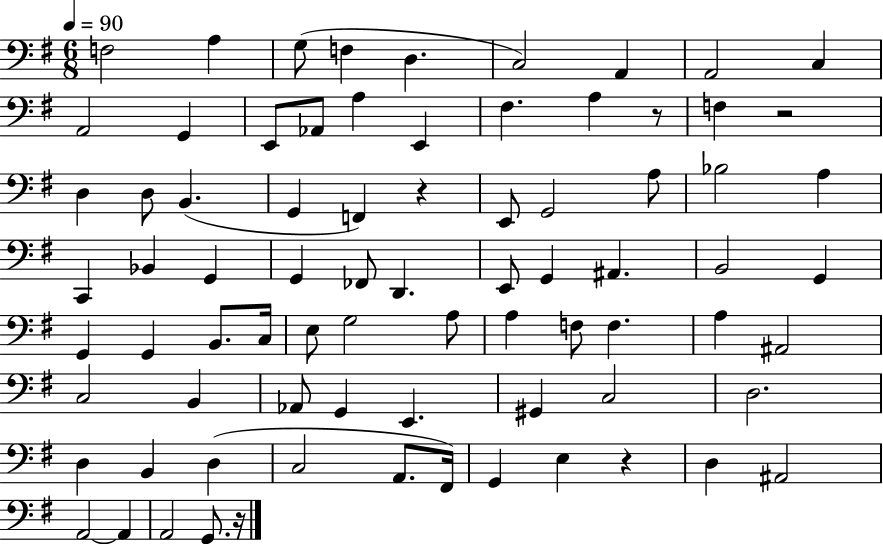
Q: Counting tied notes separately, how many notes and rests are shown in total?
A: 78